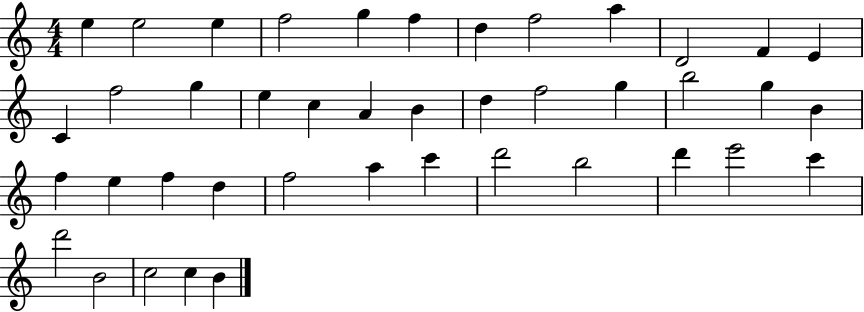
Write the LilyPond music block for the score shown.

{
  \clef treble
  \numericTimeSignature
  \time 4/4
  \key c \major
  e''4 e''2 e''4 | f''2 g''4 f''4 | d''4 f''2 a''4 | d'2 f'4 e'4 | \break c'4 f''2 g''4 | e''4 c''4 a'4 b'4 | d''4 f''2 g''4 | b''2 g''4 b'4 | \break f''4 e''4 f''4 d''4 | f''2 a''4 c'''4 | d'''2 b''2 | d'''4 e'''2 c'''4 | \break d'''2 b'2 | c''2 c''4 b'4 | \bar "|."
}